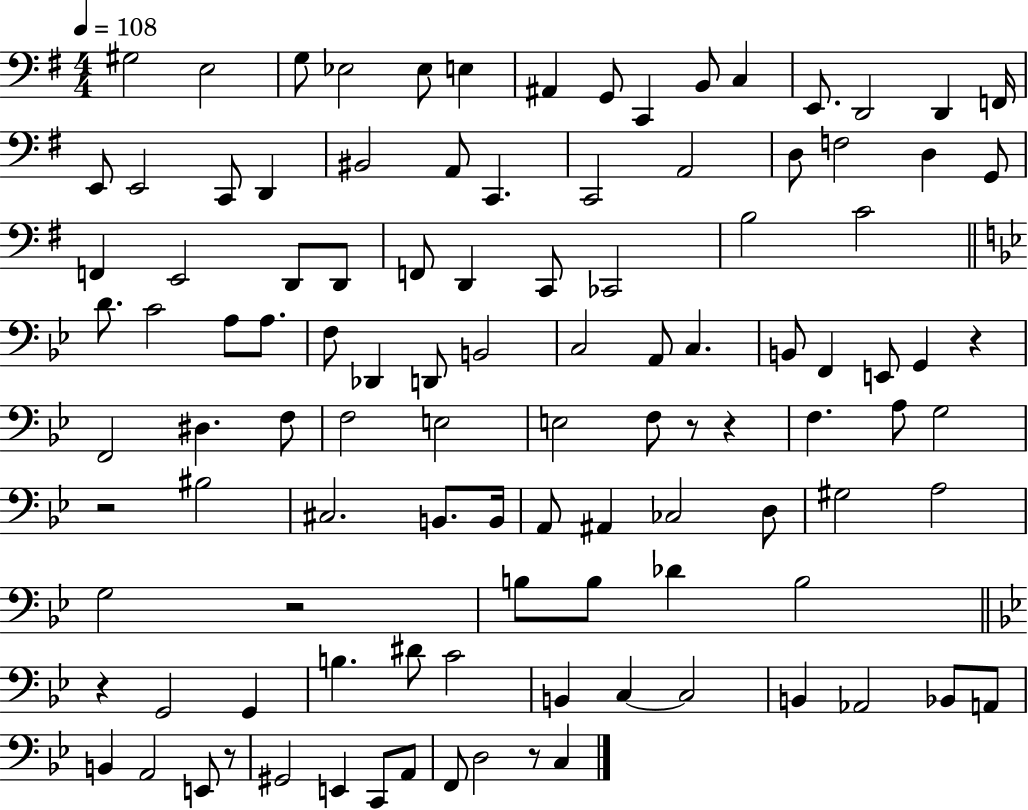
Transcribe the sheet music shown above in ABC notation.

X:1
T:
M:4/4
L:1/8
Q:1/4=108
K:G clef=bass
^G,4 E,4 | G, _E,4 _E, =E,2 | ^A,,2 G,, C,,2 B,, C,2 | E,,3/2 D,,4 D,,2 =F,,/2 |
E,, E,,4 C,, D,,2 | ^B,,4 A,, C,,3 | C,,4 A,,4 | D, =F,4 D,2 G,, |
=F,,2 E,,4 D,, D,, | =F,, D,,2 C,, _C,,4 | B,4 C4 ||
K:Gm clef=bass
D3/2 C4 A, A,3/2 | F, _D,,2 =D,, =B,,4 | C,4 A,, C,3 | =B,, F,,2 =E,, G,,2 z2 |
F,,4 ^D,3 F, | F,4 =E,4 | =E,4 F, z z2 | F,3 A, G,4 |
z4 ^B,4 | ^C,6 =B,,3/2 =B,,/2 | A,, ^A,,2 _C,4 D, | ^G,4 A,4 |
G,4 z4 | =B, =B, _D2 =B,4 ||
K:Bb clef=bass
z2 G,,4 G,,2 | =B,3 ^D C4 | =B,,2 C,2- C,4 | =B,,2 _A,,4 _B,, =A,, |
=B,,2 A,,4 =E,, z | ^G,,4 =E,,2 C,, A,, | F,, D,4 z C,2 |]